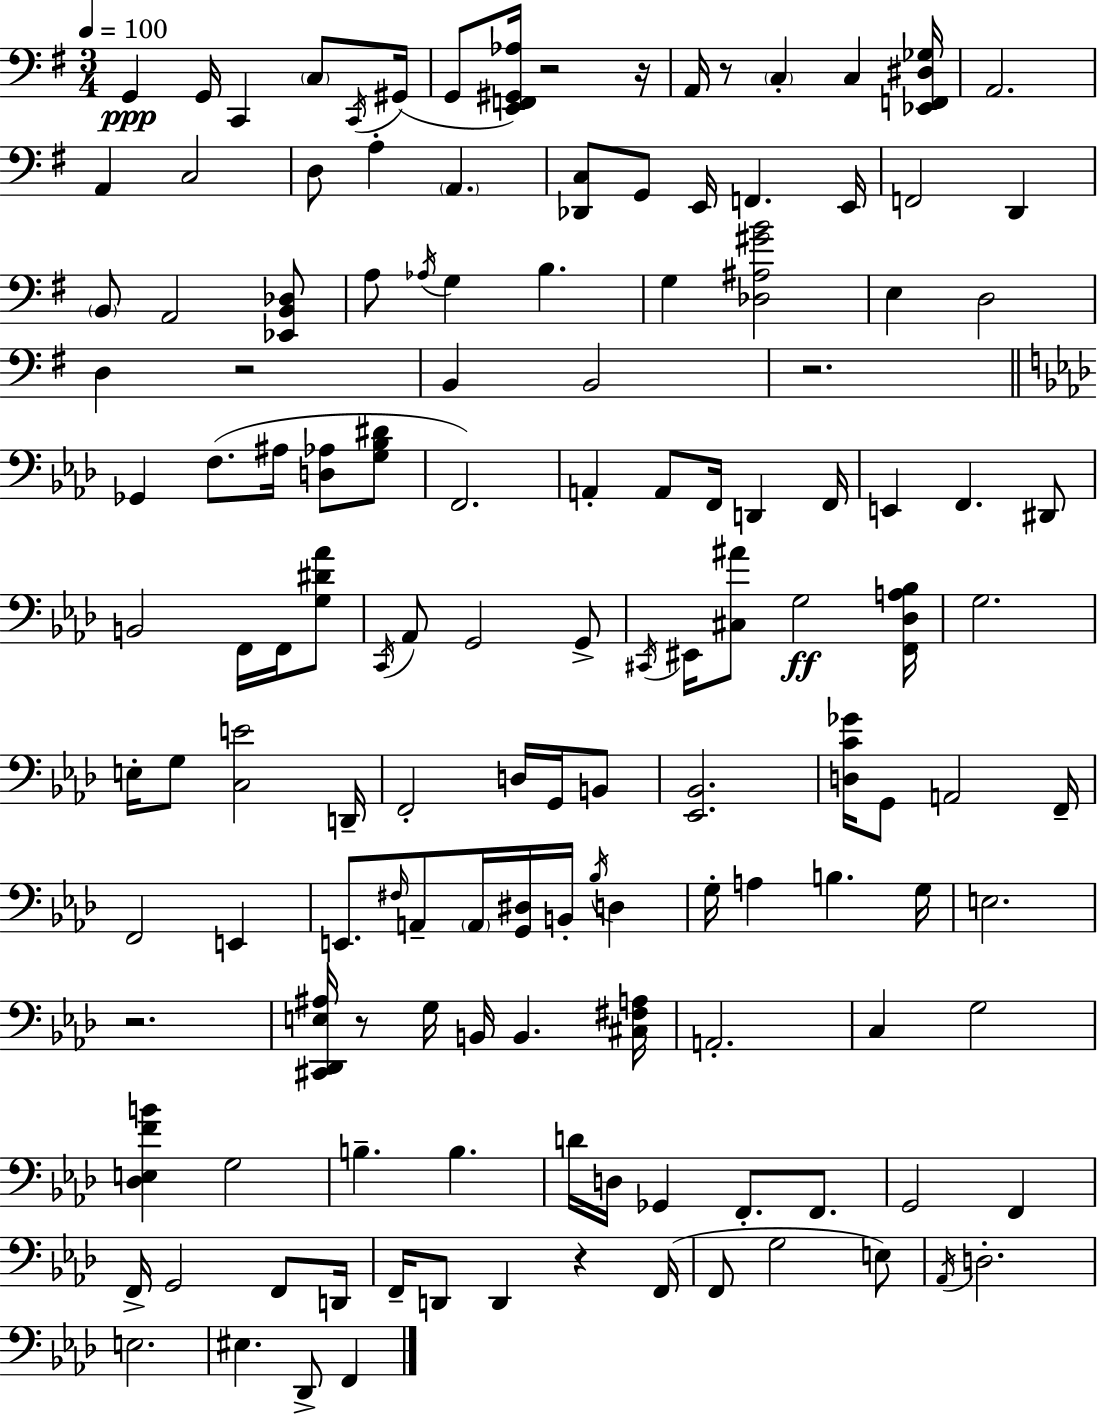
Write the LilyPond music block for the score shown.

{
  \clef bass
  \numericTimeSignature
  \time 3/4
  \key e \minor
  \tempo 4 = 100
  g,4\ppp g,16 c,4 \parenthesize c8 \acciaccatura { c,16 }( gis,16 | g,8 <e, f, gis, aes>16) r2 r16 | a,16 r8 \parenthesize c4-. c4 <ees, f, dis ges>16 | a,2. | \break a,4 c2 | d8 a4-. \parenthesize a,4. | <des, c>8 g,8 e,16 f,4. e,16 | f,2 d,4 | \break \parenthesize b,8 a,2 <ees, b, des>8 | a8 \acciaccatura { aes16 } g4 b4. | g4 <des ais gis' b'>2 | e4 d2 | \break d4 r2 | b,4 b,2 | r2. | \bar "||" \break \key aes \major ges,4 f8.( ais16 <d aes>8 <g bes dis'>8 | f,2.) | a,4-. a,8 f,16 d,4 f,16 | e,4 f,4. dis,8 | \break b,2 f,16 f,16 <g dis' aes'>8 | \acciaccatura { c,16 } aes,8 g,2 g,8-> | \acciaccatura { cis,16 } eis,16 <cis ais'>8 g2\ff <f, des a bes>16 | g2. | \break e16-. g8 <c e'>2 d,16-- | f,2-. d16 g,16 b,8 | <ees, bes,>2. | <d c' ges'>16 g,8 a,2 f,16-- | \break f,2 e,4 | e,8. \grace { fis16 } a,8-- \parenthesize a,16 <g, dis>16 b,16-. \acciaccatura { bes16 } d4 | g16-. a4 b4. g16 | e2. | \break r2. | <cis, des, e ais>16 r8 g16 b,16 b,4. <cis fis a>16 | a,2.-. | c4 g2 | \break <des e f' b'>4 g2 | b4.-- b4. | d'16 d16 ges,4 f,8.-. f,8. | g,2 f,4 | \break f,16-> g,2 f,8 d,16 | f,16-- d,8 d,4 r4 f,16( | f,8 g2 e8) | \acciaccatura { aes,16 } d2.-. | \break e2. | eis4. des,8-> f,4 | \bar "|."
}